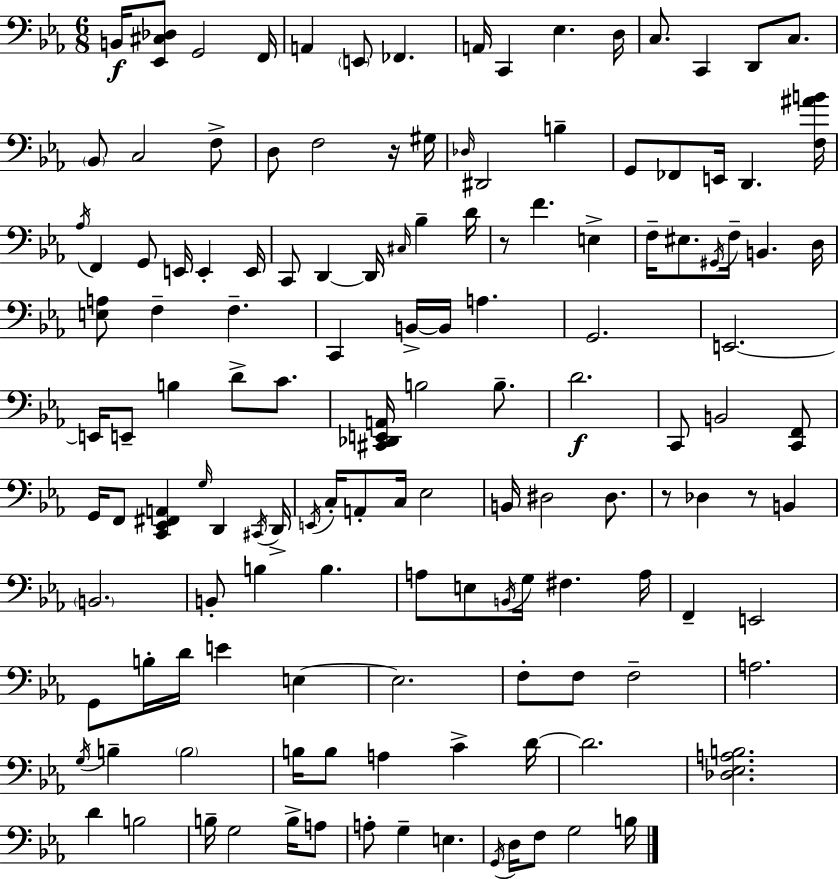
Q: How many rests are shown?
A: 4